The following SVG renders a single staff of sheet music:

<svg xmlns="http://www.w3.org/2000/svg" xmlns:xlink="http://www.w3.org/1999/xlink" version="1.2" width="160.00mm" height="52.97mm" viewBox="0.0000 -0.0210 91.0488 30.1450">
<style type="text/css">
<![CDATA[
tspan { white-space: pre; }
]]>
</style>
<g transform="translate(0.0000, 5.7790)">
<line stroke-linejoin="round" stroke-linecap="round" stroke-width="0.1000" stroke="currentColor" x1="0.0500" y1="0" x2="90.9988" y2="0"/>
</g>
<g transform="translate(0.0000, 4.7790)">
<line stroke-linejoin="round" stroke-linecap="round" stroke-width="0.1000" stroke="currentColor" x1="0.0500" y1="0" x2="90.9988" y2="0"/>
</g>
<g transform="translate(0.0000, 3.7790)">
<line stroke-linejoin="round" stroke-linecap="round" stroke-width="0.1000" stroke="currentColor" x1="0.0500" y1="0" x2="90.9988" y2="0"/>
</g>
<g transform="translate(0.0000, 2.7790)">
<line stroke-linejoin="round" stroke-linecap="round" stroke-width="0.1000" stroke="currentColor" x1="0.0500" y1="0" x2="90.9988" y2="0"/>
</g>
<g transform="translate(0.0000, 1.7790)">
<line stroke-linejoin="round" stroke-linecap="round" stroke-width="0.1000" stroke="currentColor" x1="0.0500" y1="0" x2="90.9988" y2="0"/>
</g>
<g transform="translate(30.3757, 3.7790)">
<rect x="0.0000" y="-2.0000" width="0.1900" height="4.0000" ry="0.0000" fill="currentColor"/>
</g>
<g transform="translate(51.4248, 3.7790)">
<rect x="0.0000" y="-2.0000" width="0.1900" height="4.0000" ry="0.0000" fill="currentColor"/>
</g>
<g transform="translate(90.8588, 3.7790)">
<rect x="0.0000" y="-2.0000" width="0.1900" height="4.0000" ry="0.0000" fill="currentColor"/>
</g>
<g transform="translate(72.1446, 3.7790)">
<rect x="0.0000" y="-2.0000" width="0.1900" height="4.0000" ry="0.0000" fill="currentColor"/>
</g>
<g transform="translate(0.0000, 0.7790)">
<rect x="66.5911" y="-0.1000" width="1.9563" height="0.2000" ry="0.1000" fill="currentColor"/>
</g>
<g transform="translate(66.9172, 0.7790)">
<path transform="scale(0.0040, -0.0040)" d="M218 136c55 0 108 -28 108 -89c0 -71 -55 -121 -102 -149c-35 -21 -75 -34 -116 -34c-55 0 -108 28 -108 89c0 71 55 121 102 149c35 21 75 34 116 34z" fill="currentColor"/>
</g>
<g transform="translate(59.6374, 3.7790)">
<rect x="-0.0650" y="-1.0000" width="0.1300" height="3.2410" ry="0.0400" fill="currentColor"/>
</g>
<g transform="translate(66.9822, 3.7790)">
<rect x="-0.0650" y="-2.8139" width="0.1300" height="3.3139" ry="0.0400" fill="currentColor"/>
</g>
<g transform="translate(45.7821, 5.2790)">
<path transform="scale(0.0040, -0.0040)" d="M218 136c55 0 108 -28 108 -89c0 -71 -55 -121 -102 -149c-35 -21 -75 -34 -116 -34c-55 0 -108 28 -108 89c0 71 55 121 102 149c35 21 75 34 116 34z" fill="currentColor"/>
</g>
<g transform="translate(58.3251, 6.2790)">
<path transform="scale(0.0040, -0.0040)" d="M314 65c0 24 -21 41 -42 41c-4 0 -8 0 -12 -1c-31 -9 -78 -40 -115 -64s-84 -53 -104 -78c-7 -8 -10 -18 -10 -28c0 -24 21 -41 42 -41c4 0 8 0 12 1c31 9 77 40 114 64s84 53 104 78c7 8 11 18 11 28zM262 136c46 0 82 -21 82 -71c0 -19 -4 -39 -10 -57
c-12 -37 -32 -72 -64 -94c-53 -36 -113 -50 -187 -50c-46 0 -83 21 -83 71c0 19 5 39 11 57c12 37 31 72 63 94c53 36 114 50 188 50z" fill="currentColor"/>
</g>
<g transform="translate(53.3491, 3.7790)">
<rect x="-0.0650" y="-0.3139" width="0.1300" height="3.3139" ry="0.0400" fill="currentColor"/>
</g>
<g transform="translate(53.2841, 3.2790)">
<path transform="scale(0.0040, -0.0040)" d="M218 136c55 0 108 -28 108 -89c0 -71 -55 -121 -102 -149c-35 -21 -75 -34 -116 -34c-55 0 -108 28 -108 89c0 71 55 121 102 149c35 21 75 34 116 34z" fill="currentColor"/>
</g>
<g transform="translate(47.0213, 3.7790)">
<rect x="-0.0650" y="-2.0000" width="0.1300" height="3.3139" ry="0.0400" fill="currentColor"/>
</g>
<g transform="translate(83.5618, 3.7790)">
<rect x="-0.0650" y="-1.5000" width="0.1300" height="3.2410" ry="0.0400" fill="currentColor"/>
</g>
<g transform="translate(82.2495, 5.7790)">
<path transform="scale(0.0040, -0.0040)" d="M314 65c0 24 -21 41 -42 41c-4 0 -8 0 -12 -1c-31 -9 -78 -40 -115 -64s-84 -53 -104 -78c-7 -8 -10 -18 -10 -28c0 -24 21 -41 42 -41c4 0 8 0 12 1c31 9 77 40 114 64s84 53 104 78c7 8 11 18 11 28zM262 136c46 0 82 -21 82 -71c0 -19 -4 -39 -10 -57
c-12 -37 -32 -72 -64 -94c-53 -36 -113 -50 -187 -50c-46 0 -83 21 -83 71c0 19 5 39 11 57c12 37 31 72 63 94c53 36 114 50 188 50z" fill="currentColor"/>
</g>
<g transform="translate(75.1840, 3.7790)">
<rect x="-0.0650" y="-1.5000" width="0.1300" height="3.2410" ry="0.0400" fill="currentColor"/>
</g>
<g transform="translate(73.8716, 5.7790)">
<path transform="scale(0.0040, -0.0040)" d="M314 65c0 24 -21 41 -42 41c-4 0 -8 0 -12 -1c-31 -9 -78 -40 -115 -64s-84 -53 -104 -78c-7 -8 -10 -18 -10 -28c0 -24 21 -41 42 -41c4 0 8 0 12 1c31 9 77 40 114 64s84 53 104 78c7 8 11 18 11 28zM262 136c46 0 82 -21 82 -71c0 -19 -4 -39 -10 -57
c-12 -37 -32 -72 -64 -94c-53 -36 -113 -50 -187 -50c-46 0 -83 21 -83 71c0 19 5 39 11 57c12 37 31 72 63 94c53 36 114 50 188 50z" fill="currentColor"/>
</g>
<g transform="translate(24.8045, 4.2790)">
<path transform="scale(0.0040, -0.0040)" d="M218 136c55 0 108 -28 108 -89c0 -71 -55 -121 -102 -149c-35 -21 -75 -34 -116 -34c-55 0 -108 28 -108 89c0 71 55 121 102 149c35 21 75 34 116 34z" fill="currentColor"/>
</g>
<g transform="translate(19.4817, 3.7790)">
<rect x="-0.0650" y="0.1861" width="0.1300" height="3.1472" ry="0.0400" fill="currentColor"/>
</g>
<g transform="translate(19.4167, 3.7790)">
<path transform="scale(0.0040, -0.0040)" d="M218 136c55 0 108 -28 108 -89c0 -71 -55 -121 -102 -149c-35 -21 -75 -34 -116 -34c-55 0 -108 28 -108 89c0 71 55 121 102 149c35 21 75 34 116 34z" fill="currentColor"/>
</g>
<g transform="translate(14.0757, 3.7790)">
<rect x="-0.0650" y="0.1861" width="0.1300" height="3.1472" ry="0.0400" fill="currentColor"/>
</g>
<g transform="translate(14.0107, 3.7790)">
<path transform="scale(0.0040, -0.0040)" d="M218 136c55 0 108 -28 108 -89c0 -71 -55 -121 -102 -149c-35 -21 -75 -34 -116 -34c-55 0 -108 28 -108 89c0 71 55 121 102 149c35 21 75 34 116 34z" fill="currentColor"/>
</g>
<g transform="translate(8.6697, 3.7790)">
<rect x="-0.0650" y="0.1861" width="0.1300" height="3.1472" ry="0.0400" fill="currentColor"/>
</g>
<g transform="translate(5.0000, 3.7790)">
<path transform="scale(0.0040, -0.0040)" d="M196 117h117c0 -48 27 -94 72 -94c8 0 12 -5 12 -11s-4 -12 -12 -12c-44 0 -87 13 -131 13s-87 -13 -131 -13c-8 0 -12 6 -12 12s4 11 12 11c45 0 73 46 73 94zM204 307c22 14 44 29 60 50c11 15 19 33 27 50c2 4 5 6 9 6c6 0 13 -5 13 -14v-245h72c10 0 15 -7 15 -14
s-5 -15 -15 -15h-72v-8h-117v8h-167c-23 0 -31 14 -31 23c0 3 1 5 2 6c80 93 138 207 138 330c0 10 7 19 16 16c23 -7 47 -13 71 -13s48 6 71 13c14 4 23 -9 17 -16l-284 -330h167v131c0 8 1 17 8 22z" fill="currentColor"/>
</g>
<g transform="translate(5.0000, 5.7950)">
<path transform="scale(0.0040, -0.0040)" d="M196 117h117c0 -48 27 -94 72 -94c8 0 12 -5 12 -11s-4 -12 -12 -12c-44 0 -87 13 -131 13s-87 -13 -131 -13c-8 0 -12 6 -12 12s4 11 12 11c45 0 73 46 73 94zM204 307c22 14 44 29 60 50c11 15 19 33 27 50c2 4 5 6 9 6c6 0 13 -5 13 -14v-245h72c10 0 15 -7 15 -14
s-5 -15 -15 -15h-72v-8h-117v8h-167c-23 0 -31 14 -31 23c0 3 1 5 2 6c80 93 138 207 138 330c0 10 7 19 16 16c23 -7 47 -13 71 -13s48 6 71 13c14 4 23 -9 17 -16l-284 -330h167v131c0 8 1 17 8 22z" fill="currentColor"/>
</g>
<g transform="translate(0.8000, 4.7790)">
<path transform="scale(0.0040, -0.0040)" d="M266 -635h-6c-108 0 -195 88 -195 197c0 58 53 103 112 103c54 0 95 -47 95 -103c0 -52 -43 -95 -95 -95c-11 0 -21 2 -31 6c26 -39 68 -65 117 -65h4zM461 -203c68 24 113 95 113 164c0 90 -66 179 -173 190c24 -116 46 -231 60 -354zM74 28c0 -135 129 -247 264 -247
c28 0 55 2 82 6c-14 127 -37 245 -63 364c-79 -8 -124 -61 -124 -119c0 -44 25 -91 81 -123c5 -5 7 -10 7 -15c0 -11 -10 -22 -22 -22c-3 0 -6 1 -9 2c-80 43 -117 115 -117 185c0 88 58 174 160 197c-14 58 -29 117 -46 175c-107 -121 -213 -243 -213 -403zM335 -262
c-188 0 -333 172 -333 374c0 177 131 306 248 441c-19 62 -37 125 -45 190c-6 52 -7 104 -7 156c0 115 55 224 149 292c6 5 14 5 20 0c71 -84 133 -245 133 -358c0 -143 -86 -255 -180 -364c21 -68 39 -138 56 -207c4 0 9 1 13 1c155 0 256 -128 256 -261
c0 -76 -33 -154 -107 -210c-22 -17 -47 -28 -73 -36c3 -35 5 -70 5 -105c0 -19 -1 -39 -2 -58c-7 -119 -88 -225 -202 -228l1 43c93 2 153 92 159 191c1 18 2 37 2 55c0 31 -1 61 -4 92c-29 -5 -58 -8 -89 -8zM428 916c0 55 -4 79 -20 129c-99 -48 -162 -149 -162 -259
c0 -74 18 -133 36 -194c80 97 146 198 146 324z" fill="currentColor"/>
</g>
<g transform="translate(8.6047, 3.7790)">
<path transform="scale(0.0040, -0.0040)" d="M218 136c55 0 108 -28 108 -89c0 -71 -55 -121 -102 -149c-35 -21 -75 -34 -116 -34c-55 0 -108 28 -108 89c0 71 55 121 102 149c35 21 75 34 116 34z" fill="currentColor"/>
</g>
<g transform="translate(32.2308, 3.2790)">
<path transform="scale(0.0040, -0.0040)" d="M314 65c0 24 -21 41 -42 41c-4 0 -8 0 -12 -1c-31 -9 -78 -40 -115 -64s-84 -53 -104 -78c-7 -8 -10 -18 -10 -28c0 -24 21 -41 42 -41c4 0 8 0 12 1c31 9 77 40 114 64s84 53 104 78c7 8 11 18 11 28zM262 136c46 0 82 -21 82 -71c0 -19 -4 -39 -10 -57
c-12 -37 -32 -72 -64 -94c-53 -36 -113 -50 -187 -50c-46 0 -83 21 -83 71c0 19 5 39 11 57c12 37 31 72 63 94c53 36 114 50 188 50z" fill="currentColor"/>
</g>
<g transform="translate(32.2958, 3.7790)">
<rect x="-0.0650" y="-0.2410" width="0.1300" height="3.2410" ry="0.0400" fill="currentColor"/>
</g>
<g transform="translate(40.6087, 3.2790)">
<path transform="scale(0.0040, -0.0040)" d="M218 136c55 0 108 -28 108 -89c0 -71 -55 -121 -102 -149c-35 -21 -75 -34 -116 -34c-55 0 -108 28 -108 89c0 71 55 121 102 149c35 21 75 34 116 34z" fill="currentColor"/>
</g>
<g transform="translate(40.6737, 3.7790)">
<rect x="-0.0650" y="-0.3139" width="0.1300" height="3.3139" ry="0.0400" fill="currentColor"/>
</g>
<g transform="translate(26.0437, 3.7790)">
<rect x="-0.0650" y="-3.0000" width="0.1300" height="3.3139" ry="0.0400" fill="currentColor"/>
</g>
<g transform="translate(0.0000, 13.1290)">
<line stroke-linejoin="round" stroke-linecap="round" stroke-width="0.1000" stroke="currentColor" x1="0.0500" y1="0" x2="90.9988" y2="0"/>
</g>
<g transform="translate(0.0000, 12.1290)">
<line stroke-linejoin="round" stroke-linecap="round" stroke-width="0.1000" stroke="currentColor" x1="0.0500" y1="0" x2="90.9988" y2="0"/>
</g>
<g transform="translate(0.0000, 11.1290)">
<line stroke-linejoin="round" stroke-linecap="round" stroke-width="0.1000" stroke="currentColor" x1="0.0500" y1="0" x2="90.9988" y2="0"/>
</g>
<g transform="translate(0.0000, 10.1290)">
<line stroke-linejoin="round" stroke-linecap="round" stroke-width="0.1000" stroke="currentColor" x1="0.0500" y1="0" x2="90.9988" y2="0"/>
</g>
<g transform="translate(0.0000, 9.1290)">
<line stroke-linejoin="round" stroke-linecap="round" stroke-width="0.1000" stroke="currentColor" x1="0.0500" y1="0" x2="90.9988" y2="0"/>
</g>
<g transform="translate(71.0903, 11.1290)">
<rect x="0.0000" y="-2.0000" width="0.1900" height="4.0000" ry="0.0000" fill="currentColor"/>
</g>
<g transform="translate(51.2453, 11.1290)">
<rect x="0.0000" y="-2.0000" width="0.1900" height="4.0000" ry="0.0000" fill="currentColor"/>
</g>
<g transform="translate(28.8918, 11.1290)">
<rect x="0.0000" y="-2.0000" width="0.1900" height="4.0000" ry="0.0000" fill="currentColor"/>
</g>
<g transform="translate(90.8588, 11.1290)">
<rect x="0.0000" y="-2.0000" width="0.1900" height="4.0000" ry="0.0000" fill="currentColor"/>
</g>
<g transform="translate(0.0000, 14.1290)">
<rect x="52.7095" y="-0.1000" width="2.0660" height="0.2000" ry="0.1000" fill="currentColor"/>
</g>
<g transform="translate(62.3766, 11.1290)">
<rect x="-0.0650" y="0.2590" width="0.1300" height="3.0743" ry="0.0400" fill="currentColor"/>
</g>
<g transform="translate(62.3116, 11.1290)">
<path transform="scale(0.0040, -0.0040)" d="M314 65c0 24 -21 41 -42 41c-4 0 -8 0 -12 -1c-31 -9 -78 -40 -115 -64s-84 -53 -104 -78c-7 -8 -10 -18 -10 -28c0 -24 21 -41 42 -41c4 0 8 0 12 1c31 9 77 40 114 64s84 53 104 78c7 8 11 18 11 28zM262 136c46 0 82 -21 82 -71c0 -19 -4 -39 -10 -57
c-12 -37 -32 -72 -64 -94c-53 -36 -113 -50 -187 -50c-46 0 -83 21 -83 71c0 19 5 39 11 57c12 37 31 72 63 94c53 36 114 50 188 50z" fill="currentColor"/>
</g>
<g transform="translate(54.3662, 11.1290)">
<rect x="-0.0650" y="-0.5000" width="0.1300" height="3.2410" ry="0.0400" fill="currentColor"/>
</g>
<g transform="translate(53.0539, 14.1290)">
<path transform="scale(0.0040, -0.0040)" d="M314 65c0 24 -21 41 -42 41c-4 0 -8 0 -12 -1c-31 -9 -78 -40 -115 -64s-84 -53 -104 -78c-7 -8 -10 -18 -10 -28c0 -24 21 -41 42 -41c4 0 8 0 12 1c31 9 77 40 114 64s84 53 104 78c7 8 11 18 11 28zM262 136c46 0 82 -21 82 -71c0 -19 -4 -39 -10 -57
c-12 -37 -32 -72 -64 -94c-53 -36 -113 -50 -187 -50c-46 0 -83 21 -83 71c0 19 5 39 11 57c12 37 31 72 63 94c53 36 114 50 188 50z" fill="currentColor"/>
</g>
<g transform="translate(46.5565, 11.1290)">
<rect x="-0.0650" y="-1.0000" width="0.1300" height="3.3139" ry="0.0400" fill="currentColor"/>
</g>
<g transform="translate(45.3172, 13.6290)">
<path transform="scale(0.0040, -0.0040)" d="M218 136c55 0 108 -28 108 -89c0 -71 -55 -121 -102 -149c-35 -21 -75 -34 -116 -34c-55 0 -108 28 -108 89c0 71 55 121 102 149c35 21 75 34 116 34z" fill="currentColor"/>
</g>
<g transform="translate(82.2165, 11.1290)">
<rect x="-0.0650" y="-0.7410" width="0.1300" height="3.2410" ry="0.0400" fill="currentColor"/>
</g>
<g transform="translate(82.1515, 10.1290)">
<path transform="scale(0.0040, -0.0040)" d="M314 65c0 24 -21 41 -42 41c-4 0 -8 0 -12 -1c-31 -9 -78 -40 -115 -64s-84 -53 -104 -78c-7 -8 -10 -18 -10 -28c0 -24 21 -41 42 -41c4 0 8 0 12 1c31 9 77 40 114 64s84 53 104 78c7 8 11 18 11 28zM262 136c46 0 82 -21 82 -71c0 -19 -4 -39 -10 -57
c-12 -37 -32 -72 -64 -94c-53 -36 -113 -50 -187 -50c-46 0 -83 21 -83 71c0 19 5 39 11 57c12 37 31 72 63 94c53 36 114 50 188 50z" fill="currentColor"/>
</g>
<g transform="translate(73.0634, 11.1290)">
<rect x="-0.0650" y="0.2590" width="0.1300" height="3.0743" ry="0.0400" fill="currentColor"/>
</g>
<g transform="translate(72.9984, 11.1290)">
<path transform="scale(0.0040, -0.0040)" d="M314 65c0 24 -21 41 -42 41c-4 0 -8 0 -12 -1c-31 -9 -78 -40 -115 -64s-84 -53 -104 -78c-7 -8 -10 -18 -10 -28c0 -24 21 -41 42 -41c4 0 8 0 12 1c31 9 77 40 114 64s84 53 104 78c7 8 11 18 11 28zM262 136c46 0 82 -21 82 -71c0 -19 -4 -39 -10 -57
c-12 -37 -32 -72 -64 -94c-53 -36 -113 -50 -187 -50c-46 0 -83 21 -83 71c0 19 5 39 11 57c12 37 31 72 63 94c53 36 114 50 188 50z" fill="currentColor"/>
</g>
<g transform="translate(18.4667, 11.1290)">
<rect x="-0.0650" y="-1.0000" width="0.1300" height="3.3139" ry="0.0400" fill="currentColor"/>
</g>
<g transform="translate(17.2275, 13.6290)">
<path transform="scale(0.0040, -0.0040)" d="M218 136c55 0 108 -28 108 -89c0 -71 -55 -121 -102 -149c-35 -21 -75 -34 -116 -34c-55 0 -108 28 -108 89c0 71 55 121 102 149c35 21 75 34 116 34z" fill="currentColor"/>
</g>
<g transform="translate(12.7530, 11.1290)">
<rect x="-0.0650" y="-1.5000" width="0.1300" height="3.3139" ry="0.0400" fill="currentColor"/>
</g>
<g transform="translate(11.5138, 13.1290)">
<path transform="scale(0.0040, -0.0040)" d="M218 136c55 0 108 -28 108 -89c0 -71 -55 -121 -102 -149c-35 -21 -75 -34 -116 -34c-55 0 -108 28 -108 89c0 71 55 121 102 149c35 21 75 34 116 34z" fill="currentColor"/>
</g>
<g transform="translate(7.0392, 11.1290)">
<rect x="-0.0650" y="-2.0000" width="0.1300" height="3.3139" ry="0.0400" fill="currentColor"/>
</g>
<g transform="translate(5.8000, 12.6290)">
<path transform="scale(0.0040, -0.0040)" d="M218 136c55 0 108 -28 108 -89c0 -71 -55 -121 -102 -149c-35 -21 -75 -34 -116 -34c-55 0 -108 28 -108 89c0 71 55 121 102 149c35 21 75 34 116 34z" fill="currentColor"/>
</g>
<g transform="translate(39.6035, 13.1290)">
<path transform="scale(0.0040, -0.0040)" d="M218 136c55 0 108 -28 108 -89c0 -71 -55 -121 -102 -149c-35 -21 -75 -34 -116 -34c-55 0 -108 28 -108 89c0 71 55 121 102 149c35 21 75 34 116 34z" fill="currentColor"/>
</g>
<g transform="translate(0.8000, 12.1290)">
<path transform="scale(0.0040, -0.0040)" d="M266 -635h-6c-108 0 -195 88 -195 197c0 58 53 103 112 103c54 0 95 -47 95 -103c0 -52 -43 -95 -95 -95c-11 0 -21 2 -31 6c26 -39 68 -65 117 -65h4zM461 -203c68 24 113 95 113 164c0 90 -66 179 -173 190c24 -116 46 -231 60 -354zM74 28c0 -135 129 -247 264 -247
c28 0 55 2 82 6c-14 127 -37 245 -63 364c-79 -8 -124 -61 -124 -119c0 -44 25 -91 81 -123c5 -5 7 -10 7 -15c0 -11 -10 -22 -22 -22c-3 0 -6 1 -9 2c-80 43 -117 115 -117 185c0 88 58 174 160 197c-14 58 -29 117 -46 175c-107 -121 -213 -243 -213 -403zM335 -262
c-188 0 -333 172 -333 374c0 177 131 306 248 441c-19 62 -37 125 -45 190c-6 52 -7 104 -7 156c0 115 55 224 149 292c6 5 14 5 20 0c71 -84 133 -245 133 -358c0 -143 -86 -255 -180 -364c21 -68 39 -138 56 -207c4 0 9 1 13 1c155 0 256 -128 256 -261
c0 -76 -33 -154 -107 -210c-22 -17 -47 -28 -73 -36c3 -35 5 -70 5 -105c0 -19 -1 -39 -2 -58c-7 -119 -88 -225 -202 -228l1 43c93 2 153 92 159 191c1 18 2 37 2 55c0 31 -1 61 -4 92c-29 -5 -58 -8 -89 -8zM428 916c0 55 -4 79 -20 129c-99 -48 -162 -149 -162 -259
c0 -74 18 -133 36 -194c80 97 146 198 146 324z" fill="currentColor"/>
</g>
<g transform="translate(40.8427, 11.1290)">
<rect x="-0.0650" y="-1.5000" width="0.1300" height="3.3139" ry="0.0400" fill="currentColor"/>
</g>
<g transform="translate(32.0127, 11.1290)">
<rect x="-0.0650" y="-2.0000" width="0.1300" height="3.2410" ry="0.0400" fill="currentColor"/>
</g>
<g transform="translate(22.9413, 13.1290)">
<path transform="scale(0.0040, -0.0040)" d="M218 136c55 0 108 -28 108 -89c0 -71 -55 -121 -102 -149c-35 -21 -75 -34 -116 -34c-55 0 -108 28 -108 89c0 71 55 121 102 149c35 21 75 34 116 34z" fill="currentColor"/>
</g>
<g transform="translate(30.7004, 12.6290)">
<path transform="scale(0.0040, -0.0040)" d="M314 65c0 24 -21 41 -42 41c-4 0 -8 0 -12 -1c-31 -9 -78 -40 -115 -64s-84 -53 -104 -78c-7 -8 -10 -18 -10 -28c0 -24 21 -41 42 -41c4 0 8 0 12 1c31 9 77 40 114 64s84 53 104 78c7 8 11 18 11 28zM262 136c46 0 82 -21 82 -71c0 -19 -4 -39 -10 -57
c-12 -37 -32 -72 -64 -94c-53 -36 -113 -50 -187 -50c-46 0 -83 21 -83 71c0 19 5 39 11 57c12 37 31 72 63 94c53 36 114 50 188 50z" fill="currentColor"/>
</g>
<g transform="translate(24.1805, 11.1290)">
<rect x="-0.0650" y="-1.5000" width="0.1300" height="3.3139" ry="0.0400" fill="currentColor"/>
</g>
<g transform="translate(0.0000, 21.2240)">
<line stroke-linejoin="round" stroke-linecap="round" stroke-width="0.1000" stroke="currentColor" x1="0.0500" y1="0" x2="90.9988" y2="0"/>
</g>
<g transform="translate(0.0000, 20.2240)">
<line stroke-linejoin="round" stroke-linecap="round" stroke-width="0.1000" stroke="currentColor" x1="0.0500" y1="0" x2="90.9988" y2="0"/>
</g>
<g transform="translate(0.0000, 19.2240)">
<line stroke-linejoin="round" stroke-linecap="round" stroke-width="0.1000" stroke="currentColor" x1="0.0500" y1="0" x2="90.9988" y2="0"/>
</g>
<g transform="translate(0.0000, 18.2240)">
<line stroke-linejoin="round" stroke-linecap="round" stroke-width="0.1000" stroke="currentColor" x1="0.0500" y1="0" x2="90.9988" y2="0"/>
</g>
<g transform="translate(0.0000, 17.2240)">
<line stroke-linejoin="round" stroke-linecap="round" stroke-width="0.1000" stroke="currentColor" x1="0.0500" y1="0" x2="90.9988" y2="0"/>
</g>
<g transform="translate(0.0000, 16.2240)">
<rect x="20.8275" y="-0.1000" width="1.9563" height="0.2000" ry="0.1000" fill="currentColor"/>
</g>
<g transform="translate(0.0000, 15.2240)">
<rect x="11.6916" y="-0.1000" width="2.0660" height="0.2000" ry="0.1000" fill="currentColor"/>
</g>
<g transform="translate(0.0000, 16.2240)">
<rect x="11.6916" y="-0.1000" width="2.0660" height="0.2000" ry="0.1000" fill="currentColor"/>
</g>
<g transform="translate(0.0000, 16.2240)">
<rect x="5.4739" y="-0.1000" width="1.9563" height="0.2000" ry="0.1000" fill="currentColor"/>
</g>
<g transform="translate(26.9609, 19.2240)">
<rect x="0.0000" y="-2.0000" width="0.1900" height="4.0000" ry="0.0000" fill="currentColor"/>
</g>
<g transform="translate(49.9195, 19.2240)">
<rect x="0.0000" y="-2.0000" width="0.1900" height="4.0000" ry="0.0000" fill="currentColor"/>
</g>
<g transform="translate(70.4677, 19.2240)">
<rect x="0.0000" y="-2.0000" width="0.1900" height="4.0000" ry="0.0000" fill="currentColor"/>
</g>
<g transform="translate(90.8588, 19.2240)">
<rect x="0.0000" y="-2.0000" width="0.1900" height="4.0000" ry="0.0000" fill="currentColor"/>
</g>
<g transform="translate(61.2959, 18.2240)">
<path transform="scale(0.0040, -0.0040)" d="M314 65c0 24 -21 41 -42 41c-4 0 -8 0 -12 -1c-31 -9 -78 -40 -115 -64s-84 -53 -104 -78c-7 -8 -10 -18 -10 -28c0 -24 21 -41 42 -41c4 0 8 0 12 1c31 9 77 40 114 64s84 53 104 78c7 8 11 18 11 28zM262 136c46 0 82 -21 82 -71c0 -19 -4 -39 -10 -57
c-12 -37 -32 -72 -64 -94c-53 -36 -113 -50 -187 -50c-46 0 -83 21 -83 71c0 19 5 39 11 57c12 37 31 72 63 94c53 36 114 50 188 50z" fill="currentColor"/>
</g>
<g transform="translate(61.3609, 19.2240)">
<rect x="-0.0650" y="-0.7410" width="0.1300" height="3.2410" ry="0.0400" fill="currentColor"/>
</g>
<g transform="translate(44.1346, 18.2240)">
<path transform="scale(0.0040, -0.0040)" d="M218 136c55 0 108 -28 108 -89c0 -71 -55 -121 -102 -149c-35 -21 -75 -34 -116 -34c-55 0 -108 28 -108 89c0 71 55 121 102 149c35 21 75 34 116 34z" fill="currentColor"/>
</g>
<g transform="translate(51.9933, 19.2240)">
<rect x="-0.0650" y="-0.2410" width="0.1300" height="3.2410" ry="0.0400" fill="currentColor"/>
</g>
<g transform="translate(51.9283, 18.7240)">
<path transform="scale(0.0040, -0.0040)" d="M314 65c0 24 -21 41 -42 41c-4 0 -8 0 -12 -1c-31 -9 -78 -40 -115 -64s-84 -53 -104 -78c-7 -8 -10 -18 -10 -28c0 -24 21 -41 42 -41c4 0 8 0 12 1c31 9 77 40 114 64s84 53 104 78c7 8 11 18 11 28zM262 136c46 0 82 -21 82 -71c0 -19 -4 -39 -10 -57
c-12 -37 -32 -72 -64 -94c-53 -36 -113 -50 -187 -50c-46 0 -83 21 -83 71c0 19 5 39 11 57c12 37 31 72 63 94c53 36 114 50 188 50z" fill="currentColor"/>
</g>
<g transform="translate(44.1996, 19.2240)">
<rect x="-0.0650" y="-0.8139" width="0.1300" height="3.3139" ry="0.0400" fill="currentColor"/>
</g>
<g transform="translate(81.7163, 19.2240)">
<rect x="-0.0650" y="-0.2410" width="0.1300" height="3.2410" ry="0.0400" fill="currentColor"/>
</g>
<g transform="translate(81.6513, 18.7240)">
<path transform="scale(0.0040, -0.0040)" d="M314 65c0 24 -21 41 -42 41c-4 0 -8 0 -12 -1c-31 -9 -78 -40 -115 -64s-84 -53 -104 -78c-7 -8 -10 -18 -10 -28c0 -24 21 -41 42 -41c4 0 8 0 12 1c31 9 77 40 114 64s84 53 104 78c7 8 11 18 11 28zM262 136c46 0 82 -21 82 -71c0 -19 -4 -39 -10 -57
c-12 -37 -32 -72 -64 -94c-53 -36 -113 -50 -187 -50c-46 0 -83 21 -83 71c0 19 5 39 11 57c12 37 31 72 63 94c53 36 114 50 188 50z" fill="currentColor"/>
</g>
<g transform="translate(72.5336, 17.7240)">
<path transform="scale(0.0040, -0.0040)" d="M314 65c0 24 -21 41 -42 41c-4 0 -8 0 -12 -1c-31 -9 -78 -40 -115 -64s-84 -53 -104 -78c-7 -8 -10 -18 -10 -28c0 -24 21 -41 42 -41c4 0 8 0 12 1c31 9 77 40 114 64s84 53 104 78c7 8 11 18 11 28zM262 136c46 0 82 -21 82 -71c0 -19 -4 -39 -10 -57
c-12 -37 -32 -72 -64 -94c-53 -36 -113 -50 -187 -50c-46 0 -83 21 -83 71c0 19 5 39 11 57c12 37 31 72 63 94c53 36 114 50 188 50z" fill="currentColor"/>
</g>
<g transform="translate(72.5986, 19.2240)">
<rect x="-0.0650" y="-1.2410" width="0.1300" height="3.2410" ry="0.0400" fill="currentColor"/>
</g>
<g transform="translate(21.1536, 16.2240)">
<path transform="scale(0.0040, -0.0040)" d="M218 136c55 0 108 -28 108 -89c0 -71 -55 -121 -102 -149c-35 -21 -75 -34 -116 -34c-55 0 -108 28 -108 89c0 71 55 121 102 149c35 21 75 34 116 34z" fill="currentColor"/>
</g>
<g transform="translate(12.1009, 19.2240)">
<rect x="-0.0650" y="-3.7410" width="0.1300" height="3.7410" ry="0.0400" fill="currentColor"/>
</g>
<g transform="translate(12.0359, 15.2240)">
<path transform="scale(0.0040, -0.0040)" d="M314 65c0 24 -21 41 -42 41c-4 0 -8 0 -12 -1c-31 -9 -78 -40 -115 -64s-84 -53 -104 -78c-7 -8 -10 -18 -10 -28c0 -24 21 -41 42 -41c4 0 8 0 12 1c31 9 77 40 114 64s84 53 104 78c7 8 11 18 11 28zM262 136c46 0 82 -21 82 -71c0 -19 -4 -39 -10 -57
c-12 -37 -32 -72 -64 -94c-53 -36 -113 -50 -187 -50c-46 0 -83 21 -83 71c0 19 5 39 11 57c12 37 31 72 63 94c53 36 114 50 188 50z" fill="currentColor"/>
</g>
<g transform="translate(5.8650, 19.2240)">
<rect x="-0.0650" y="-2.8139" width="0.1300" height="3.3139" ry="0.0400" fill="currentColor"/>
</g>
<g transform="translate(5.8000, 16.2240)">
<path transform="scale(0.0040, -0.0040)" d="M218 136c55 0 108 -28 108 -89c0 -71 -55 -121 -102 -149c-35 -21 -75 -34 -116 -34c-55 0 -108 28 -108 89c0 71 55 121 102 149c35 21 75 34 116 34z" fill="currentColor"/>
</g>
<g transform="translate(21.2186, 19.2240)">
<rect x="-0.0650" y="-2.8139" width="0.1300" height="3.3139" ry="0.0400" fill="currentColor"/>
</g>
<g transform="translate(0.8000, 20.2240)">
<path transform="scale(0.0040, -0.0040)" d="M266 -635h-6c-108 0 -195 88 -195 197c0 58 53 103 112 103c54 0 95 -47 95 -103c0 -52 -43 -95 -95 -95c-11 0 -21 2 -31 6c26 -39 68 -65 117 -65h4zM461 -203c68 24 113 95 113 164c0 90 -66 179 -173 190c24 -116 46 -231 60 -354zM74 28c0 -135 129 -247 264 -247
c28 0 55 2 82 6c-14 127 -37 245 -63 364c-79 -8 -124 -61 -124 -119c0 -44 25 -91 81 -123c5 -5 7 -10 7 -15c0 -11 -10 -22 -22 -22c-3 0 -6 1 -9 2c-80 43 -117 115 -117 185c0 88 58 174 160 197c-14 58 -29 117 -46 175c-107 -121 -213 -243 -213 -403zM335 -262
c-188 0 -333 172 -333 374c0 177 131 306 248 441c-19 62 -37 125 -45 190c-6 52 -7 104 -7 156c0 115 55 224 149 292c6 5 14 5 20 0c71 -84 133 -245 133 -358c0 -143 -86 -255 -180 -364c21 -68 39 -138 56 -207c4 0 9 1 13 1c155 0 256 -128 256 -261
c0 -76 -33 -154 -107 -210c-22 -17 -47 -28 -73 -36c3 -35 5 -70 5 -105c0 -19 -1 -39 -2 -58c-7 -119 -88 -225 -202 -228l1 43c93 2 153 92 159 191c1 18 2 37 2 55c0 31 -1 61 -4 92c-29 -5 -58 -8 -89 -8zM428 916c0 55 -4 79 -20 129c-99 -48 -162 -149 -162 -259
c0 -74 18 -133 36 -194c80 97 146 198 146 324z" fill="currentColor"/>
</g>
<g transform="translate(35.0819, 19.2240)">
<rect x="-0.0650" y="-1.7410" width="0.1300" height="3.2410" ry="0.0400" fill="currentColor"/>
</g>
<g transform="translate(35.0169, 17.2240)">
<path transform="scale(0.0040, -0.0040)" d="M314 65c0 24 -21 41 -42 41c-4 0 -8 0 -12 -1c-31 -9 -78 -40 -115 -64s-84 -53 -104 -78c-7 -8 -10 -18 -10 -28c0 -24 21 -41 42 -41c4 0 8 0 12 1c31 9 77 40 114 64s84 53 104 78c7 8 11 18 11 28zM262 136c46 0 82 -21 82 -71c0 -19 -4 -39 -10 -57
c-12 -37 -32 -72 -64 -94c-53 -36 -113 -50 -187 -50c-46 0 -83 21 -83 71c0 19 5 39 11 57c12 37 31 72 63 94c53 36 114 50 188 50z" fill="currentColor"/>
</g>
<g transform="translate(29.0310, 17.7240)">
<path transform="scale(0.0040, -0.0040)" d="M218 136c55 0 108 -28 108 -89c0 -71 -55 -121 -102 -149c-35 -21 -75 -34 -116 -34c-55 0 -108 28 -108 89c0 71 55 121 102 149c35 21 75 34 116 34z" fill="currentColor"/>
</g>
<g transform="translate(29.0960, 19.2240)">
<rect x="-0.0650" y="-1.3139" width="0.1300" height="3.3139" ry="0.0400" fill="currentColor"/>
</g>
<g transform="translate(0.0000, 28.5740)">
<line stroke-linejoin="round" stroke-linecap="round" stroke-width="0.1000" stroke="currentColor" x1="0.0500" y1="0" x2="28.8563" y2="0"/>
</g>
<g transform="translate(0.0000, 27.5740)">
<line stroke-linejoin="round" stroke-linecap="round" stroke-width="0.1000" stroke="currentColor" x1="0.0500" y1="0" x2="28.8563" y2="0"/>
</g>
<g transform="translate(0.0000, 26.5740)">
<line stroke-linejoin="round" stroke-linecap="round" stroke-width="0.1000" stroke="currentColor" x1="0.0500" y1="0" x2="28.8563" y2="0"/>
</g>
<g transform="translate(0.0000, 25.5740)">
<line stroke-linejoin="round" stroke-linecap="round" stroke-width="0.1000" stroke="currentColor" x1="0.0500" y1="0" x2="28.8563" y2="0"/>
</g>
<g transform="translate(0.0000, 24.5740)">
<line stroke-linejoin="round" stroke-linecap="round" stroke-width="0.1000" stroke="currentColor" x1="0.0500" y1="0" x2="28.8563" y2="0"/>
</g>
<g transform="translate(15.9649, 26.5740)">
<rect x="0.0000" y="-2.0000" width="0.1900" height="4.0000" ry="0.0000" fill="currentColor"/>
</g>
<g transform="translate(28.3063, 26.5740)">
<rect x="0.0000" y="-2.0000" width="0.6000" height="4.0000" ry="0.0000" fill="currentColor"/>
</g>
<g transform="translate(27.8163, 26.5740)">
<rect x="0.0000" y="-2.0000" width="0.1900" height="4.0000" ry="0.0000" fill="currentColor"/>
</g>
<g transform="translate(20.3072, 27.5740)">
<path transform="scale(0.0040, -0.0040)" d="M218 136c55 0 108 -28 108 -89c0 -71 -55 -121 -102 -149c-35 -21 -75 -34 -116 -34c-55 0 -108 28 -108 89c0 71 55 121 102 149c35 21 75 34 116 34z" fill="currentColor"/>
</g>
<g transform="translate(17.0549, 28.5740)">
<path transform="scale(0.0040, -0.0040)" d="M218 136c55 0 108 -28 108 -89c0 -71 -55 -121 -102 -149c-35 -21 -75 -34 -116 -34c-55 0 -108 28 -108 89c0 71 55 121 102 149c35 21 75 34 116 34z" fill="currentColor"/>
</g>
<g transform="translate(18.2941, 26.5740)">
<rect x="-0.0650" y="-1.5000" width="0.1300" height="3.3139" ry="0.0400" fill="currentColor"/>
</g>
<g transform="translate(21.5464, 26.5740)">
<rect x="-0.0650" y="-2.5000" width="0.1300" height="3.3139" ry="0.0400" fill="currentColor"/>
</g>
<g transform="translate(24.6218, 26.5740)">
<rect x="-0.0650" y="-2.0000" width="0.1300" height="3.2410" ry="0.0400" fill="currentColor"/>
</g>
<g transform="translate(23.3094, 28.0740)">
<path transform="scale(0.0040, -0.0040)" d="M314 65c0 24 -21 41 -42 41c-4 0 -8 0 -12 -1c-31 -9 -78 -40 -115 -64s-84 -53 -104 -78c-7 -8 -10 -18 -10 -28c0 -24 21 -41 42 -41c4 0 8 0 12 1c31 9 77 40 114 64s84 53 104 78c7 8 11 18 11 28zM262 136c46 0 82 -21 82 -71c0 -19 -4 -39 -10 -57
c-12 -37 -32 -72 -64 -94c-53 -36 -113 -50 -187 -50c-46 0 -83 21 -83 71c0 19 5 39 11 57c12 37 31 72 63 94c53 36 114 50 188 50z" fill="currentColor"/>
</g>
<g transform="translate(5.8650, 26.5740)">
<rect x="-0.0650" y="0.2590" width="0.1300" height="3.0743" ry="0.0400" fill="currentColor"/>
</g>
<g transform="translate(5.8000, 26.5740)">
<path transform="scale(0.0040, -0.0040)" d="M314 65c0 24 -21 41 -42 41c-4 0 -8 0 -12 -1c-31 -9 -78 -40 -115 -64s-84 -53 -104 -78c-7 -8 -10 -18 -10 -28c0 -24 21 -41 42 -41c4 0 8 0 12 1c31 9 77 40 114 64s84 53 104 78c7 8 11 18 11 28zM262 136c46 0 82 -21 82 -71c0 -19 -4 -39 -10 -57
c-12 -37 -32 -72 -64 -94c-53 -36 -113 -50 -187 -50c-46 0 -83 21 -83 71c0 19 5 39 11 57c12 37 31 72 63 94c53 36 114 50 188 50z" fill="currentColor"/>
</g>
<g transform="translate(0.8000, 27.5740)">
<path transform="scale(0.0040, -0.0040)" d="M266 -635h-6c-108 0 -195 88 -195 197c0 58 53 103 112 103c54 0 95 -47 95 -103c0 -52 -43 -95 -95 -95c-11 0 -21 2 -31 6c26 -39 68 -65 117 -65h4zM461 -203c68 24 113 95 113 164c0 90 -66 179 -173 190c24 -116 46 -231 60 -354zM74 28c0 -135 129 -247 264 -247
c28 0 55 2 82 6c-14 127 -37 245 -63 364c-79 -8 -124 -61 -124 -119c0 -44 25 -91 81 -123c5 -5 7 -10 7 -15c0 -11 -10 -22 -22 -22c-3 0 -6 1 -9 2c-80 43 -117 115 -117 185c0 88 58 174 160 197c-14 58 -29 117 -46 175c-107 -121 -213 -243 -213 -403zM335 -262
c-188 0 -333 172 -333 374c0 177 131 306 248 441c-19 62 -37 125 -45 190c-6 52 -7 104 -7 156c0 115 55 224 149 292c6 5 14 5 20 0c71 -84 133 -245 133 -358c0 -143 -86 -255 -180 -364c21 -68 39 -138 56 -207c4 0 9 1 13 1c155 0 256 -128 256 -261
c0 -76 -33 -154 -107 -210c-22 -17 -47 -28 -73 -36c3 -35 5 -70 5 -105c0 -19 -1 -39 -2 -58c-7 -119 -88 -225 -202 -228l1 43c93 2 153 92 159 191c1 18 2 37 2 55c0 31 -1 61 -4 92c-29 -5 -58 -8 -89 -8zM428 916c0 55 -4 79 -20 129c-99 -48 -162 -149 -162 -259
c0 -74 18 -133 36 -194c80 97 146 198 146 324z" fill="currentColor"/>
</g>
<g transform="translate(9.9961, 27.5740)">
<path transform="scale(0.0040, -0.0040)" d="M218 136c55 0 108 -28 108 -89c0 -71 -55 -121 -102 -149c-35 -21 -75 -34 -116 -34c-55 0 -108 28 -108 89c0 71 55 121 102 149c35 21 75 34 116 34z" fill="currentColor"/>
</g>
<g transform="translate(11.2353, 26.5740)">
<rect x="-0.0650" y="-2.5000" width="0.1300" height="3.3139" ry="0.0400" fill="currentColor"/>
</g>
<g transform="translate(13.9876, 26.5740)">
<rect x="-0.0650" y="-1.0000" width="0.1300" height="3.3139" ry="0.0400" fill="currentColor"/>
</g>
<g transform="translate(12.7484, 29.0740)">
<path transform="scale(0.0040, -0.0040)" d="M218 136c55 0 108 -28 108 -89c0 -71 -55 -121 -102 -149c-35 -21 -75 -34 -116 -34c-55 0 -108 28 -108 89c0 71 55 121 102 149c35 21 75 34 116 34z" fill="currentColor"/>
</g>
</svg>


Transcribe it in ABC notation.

X:1
T:
M:4/4
L:1/8
K:C
B2 B2 B2 A2 | c4 c2 F2 | c2 D4 a2 | E4 E4 |
F2 E2 D2 E2 | F4 E2 D2 | C4 B4 | B4 d4 |
a2 c'4 a2 | e2 f4 d2 | c4 d4 | e4 c4 |
B4 G2 D2 | E2 G2 F4 |]